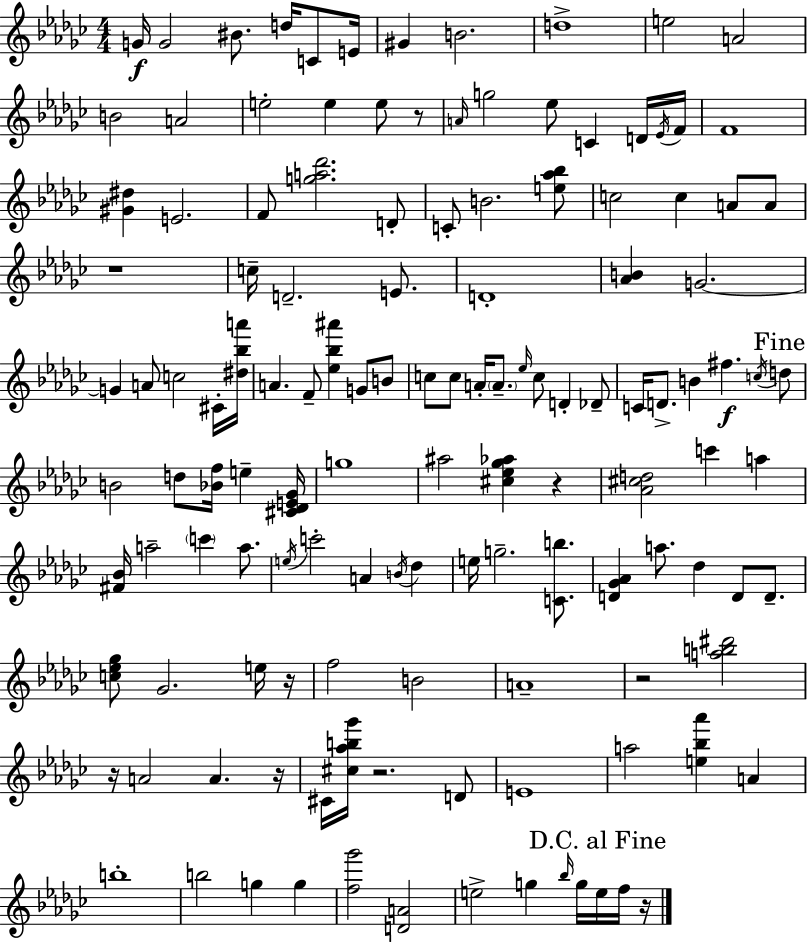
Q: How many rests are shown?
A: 9